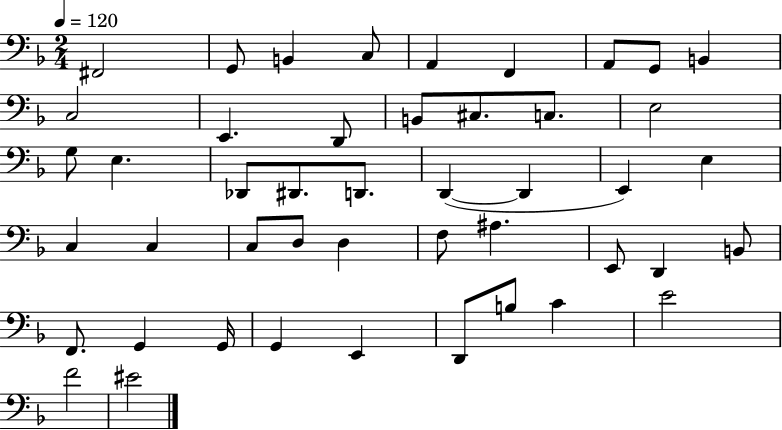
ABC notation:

X:1
T:
M:2/4
L:1/8
Q:1/4=120
K:F clef=bass
^F,,4 | G,, =B,,2 C, | A,,2 F,,2 | A,, G,, =B,,2 |
C,4 | E,,3 D,, | =B,, ^C,3/2 =C,3/2 | E,4 |
G, E,3 | _D,, ^D,,3/2 =D,,3/2 | (D,,2- D,,2 | E,,2) E,2 |
C,2 C,2 | C, D, D,2 | F, ^A,3 | E,, D,,2 =B,, |
F,,3/2 G,,2 G,,/2 | G,,2 E,,2 | D,, =B, C2 | E4 |
F4 | ^E4 |]